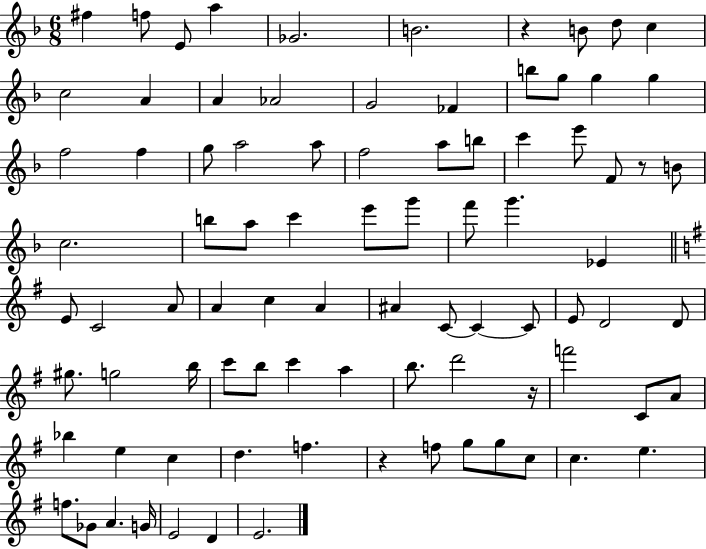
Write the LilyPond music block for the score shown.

{
  \clef treble
  \numericTimeSignature
  \time 6/8
  \key f \major
  fis''4 f''8 e'8 a''4 | ges'2. | b'2. | r4 b'8 d''8 c''4 | \break c''2 a'4 | a'4 aes'2 | g'2 fes'4 | b''8 g''8 g''4 g''4 | \break f''2 f''4 | g''8 a''2 a''8 | f''2 a''8 b''8 | c'''4 e'''8 f'8 r8 b'8 | \break c''2. | b''8 a''8 c'''4 e'''8 g'''8 | f'''8 g'''4. ees'4 | \bar "||" \break \key g \major e'8 c'2 a'8 | a'4 c''4 a'4 | ais'4 c'8~ c'4~ c'8 | e'8 d'2 d'8 | \break gis''8. g''2 b''16 | c'''8 b''8 c'''4 a''4 | b''8. d'''2 r16 | f'''2 c'8 a'8 | \break bes''4 e''4 c''4 | d''4. f''4. | r4 f''8 g''8 g''8 c''8 | c''4. e''4. | \break f''8. ges'8 a'4. g'16 | e'2 d'4 | e'2. | \bar "|."
}